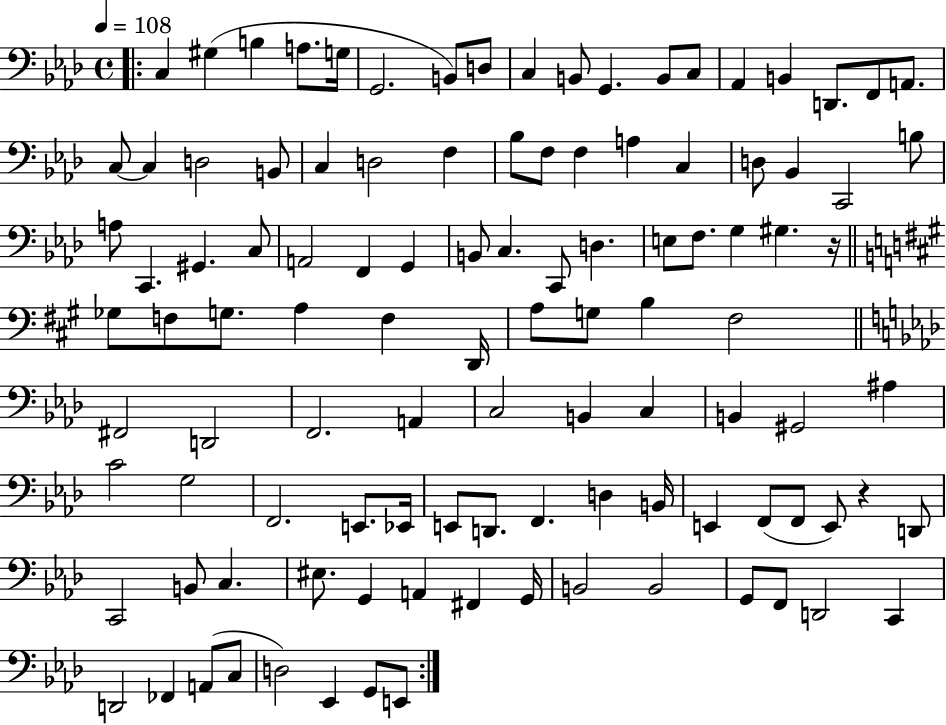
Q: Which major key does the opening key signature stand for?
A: Ab major